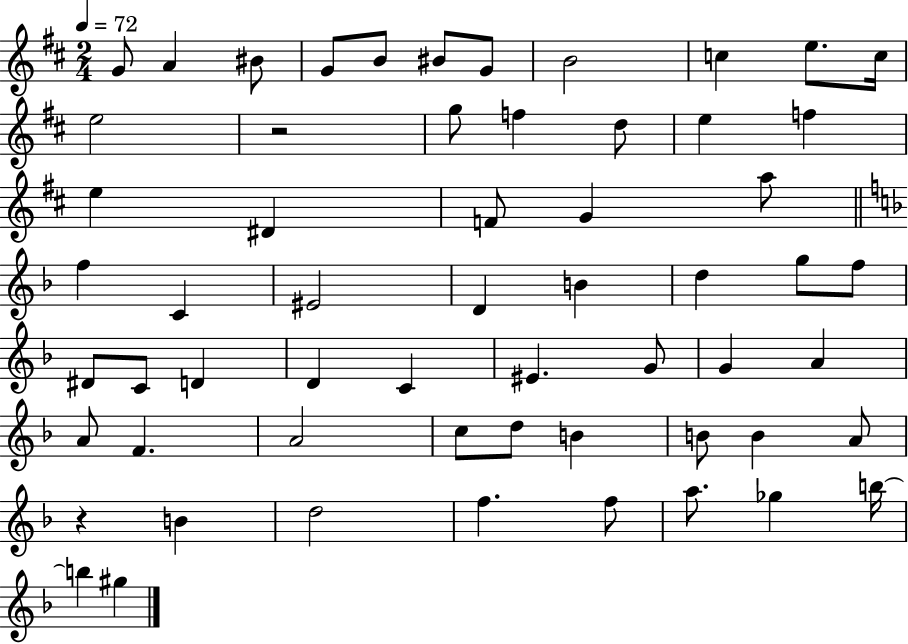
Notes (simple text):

G4/e A4/q B#4/e G4/e B4/e B#4/e G4/e B4/h C5/q E5/e. C5/s E5/h R/h G5/e F5/q D5/e E5/q F5/q E5/q D#4/q F4/e G4/q A5/e F5/q C4/q E#4/h D4/q B4/q D5/q G5/e F5/e D#4/e C4/e D4/q D4/q C4/q E#4/q. G4/e G4/q A4/q A4/e F4/q. A4/h C5/e D5/e B4/q B4/e B4/q A4/e R/q B4/q D5/h F5/q. F5/e A5/e. Gb5/q B5/s B5/q G#5/q